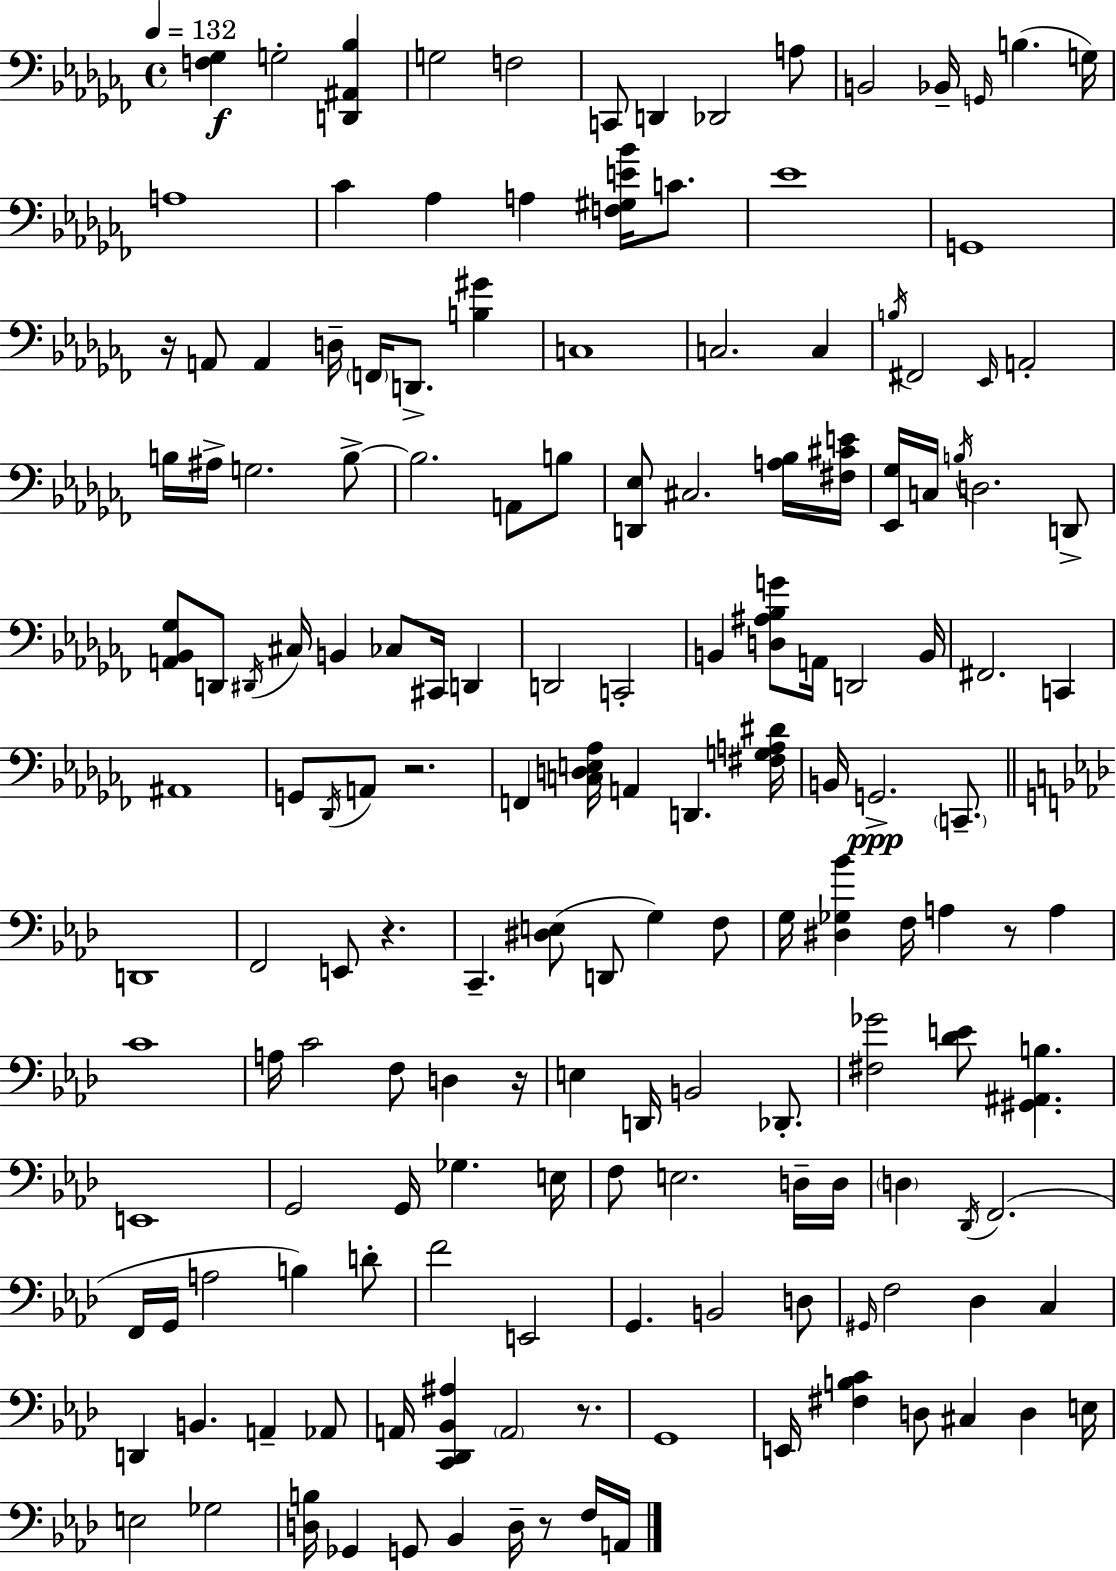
[F3,Gb3]/q G3/h [D2,A#2,Bb3]/q G3/h F3/h C2/e D2/q Db2/h A3/e B2/h Bb2/s {G2/s} B3/q. G3/s A3/w Cb4/q Ab3/q A3/q [F3,G#3,E4,Bb4]/s C4/e. Eb4/w G2/w R/s A2/e A2/q D3/s F2/s D2/e. [B3,G#4]/q C3/w C3/h. C3/q {B3/s} F#2/h {Eb2/s} A2/h B3/s A#3/s G3/h. B3/e B3/h. A2/e B3/e [D2,Eb3]/e C#3/h. [A3,Bb3]/s [F#3,C#4,E4]/s [Eb2,Gb3]/s C3/s {B3/s} D3/h. D2/e [A2,Bb2,Gb3]/e D2/e {D#2/s} C#3/s B2/q Cb3/e C#2/s D2/q D2/h C2/h B2/q [D3,A#3,Bb3,G4]/e A2/s D2/h B2/s F#2/h. C2/q A#2/w G2/e {Db2/s} A2/e R/h. F2/q [C3,D3,E3,Ab3]/s A2/q D2/q. [F#3,G3,A3,D#4]/s B2/s G2/h. C2/e. D2/w F2/h E2/e R/q. C2/q. [D#3,E3]/e D2/e G3/q F3/e G3/s [D#3,Gb3,Bb4]/q F3/s A3/q R/e A3/q C4/w A3/s C4/h F3/e D3/q R/s E3/q D2/s B2/h Db2/e. [F#3,Gb4]/h [Db4,E4]/e [G#2,A#2,B3]/q. E2/w G2/h G2/s Gb3/q. E3/s F3/e E3/h. D3/s D3/s D3/q {Db2/s} F2/h. F2/s G2/s A3/h B3/q D4/e F4/h E2/h G2/q. B2/h D3/e {G#2/s} F3/h Db3/q C3/q D2/q B2/q. A2/q Ab2/e A2/s [C2,Db2,Bb2,A#3]/q A2/h R/e. G2/w E2/s [F#3,B3,C4]/q D3/e C#3/q D3/q E3/s E3/h Gb3/h [D3,B3]/s Gb2/q G2/e Bb2/q D3/s R/e F3/s A2/s